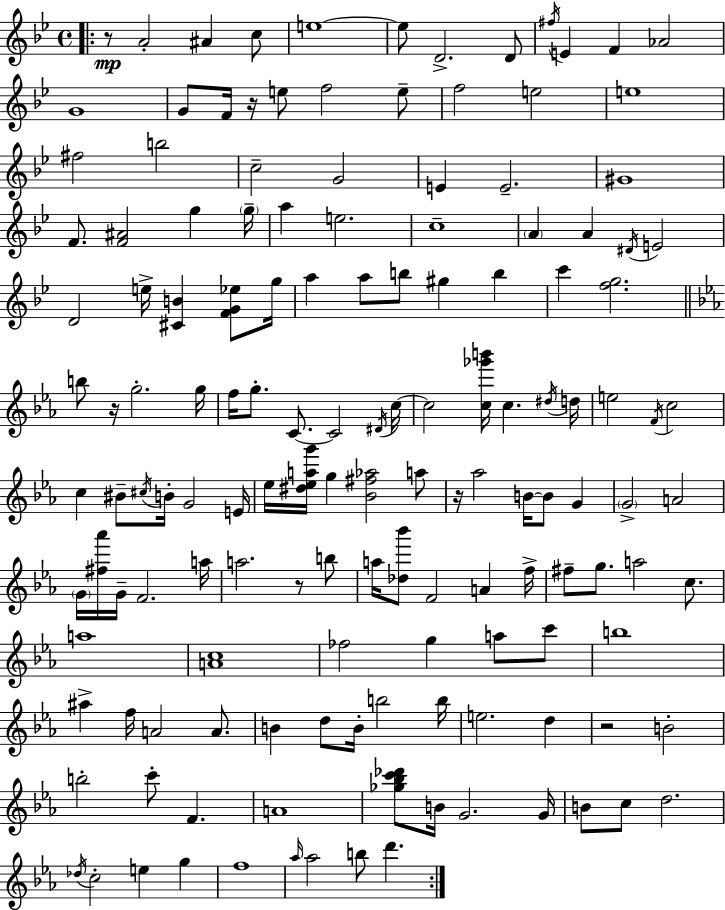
X:1
T:
M:C
L:1/8
K:Bb
|: !mp!z .A4 ^A2 c | =e8- | =e !accent!D6 D | {/^f/2} =E2 =F2 _A4 |
G8 | G F/2 z/2 =e f4 !tenuto!=e | f4 =e4 | =e8 |
^f4 =b4 | !tenuto!c4 G4 | =E2 !tenuto!=E6 | ^G8 |
F3/2 [F^A]4 g2 !tenuto!g/2 | a2 =e6 | !tenuto!c8 | A2 A2 {/^D/2} =E4 |
D4 !accent!=e/2 [^C=B]2 [FG_e] g/2 | a2 a =b ^g2 =b2 | c'2 [fg]6 ||
K:Cm
=b z/2 .g6 g/2 | f/2 .g3/2 C3/2- C4 {/^D/2} c/2- | c4 [c_g'=b']/2 c3 {/^d/2} =d/2 | =e4 {/F/2} c4 |
c2 !tenuto!^B {/^c/2} .=B/2 G4 =E/2 | e/2 [^de=ag']/2 g2 [B^f_a]4 =a | z/2 a4 =B/2- =B G2 | !accent!G4 =A4 |
G/2 [^fa']/2 !tenuto!G/2 =F6 =a/2 | =a6 z =b | =a/2 [_db'] F4 =A2 !accent!f/2 | !tenuto!^f g3/2 =a4 c3/2 |
=a8 | [=Ac]8 | _f4 g2 =a c' | =b8 |
!accent!^a2 f/2 =A4 =A3/2 | =B2 d .=B/2 =b4 =b/2 | =e6 d2 | z4 .=B4 |
.=b4 .c' F3 | =A8 | [_gbc'_d'] =B/2 =G6 =G/2 | =B c d6 |
{/_d/2} .c4 =e2 g2 | f8 | {a/2} a4 =b d'3 :|